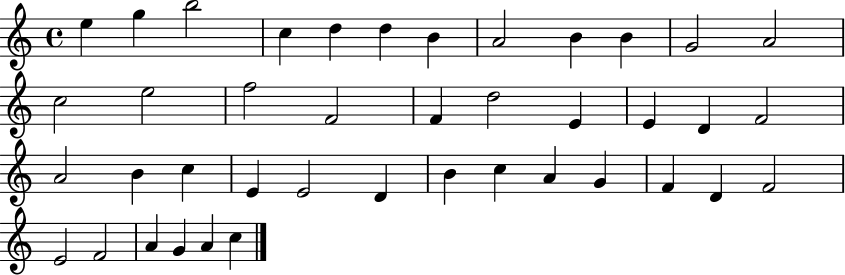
X:1
T:
M:C
L:1/8
K:C
e2 g2 b4 | c2 d2 d2 B2 | A4 B2 B2 | G4 A4 |
c4 e4 | f4 F4 | F2 d4 E2 | E2 D2 F4 |
A4 B2 c2 | E2 E4 D2 | B2 c2 A2 G2 | F2 D2 F4 |
E4 F4 | A2 G2 A2 c2 |]